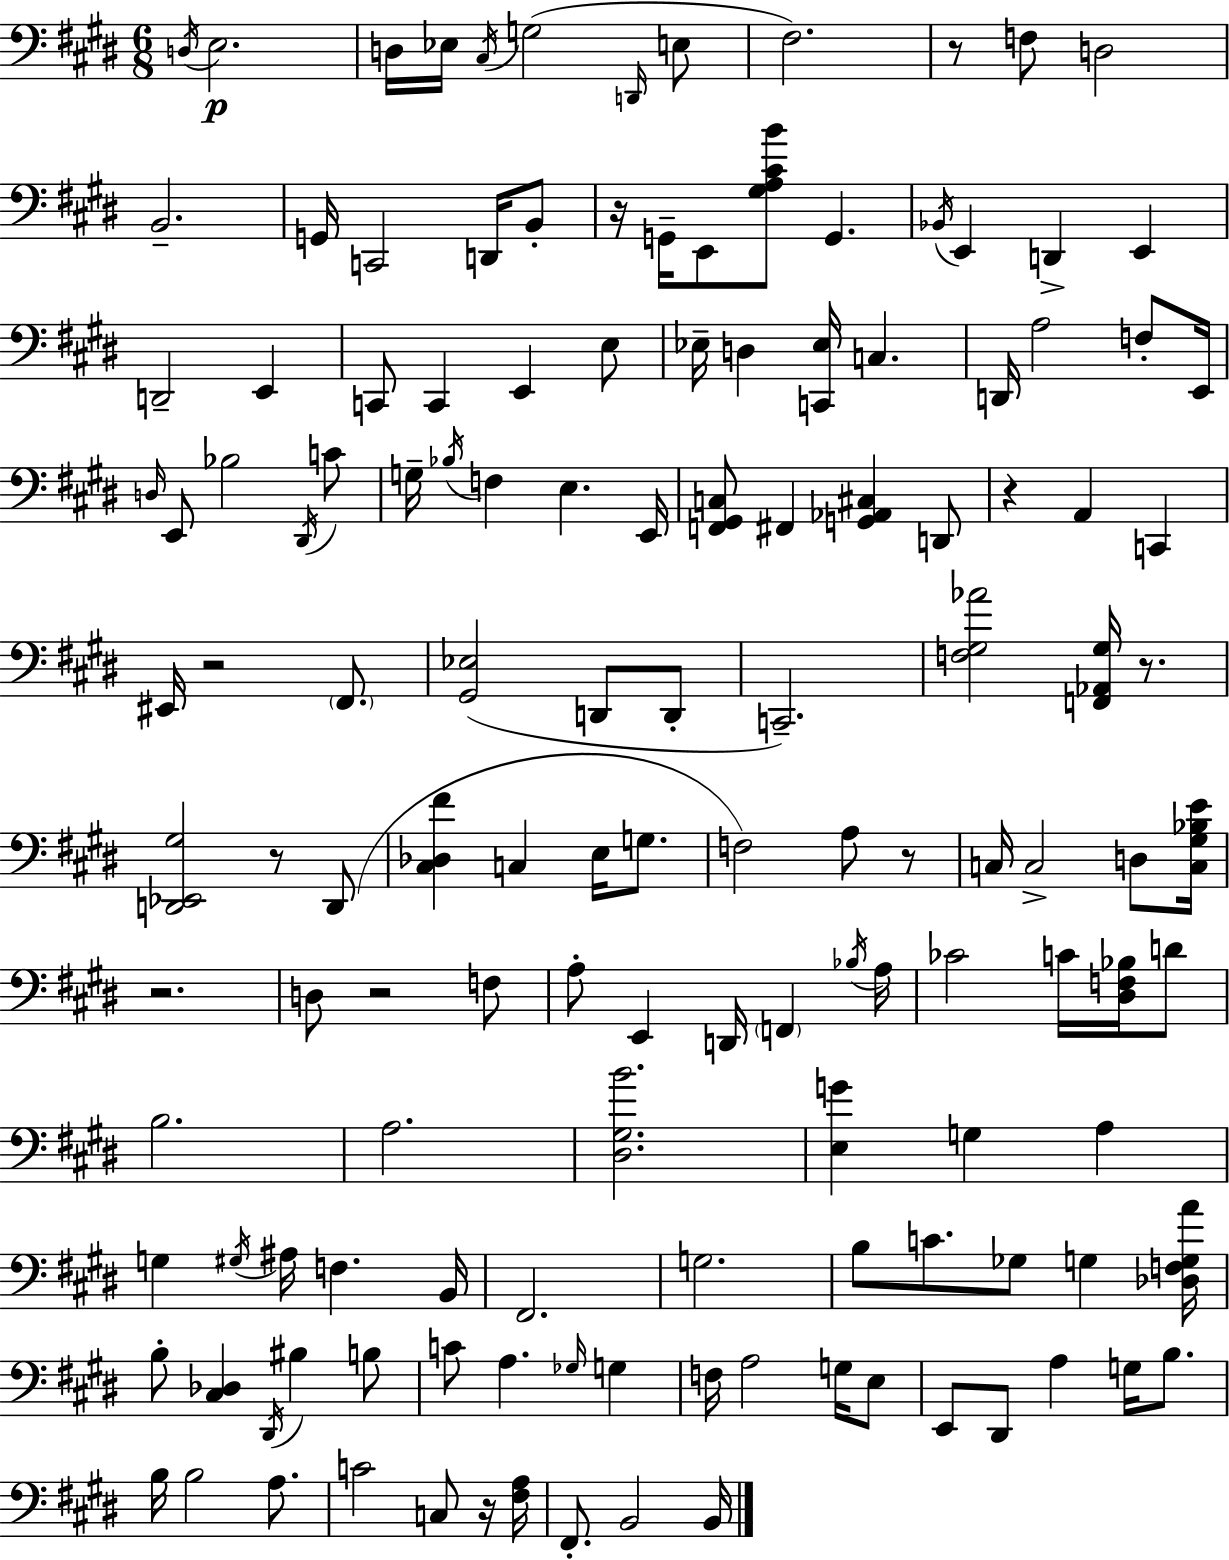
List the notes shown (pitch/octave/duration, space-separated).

{D3/s} E3/h. D3/s Eb3/s {C#3/s} G3/h {D2/s} E3/e F#3/h. R/e F3/e D3/h B2/h. G2/s C2/h D2/s B2/e R/s G2/s E2/e [G#3,A3,C#4,B4]/e G2/q. {Bb2/s} E2/q D2/q E2/q D2/h E2/q C2/e C2/q E2/q E3/e Eb3/s D3/q [C2,Eb3]/s C3/q. D2/s A3/h F3/e E2/s {D3/s} E2/e Bb3/h {D#2/s} C4/e G3/s {Bb3/s} F3/q E3/q. E2/s [F2,G#2,C3]/e F#2/q [G2,Ab2,C#3]/q D2/e R/q A2/q C2/q E#2/s R/h F#2/e. [G#2,Eb3]/h D2/e D2/e C2/h. [F3,G#3,Ab4]/h [F2,Ab2,G#3]/s R/e. [D2,Eb2,G#3]/h R/e D2/e [C#3,Db3,F#4]/q C3/q E3/s G3/e. F3/h A3/e R/e C3/s C3/h D3/e [C3,G#3,Bb3,E4]/s R/h. D3/e R/h F3/e A3/e E2/q D2/s F2/q {Bb3/s} A3/s Cb4/h C4/s [D#3,F3,Bb3]/s D4/e B3/h. A3/h. [D#3,G#3,B4]/h. [E3,G4]/q G3/q A3/q G3/q {G#3/s} A#3/s F3/q. B2/s F#2/h. G3/h. B3/e C4/e. Gb3/e G3/q [Db3,F3,G3,A4]/s B3/e [C#3,Db3]/q {D#2/s} B#3/q B3/e C4/e A3/q. {Gb3/s} G3/q F3/s A3/h G3/s E3/e E2/e D#2/e A3/q G3/s B3/e. B3/s B3/h A3/e. C4/h C3/e R/s [F#3,A3]/s F#2/e. B2/h B2/s